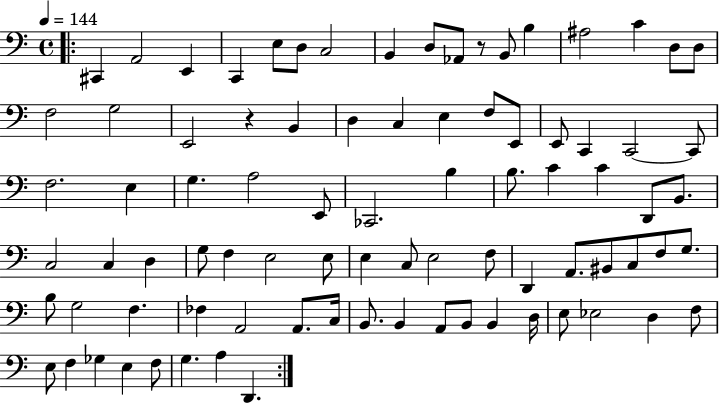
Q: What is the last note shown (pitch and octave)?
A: D2